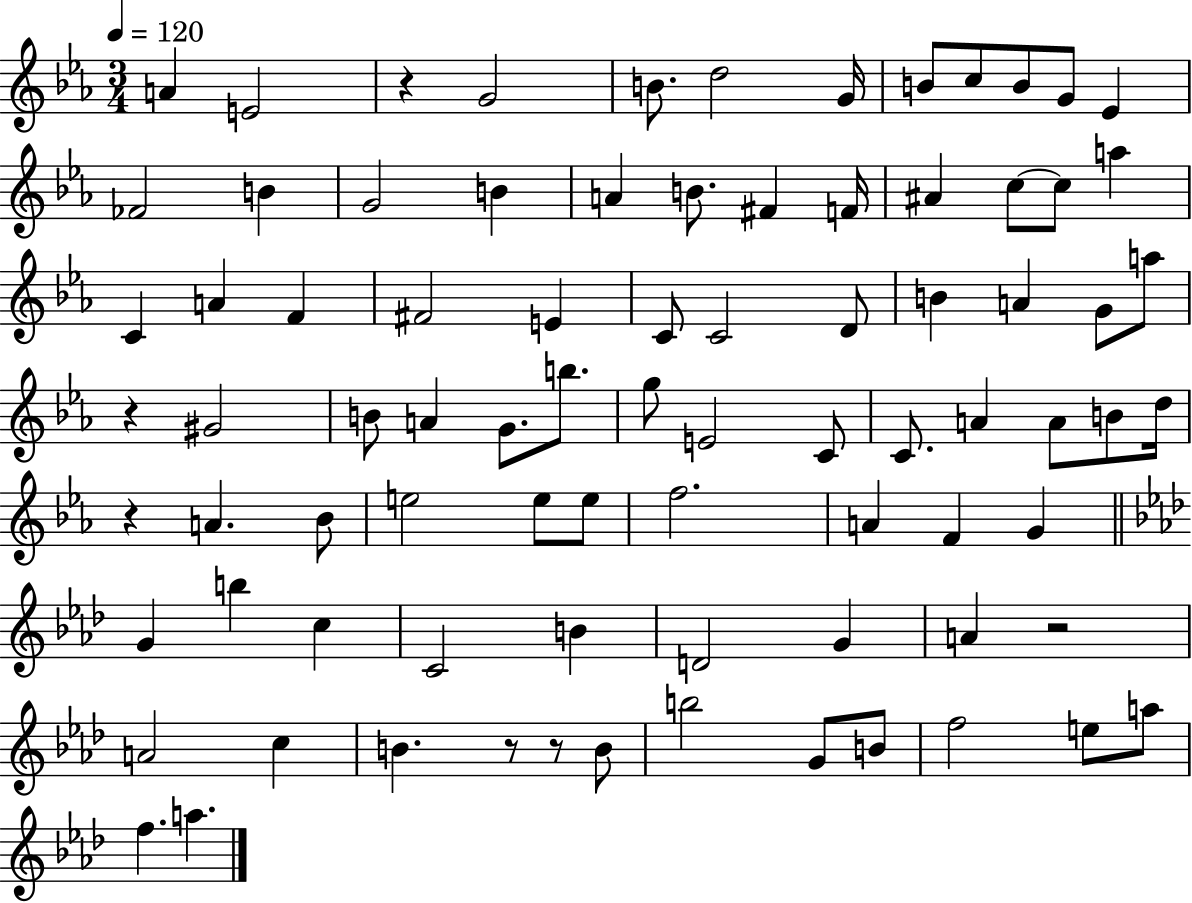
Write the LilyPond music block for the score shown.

{
  \clef treble
  \numericTimeSignature
  \time 3/4
  \key ees \major
  \tempo 4 = 120
  a'4 e'2 | r4 g'2 | b'8. d''2 g'16 | b'8 c''8 b'8 g'8 ees'4 | \break fes'2 b'4 | g'2 b'4 | a'4 b'8. fis'4 f'16 | ais'4 c''8~ c''8 a''4 | \break c'4 a'4 f'4 | fis'2 e'4 | c'8 c'2 d'8 | b'4 a'4 g'8 a''8 | \break r4 gis'2 | b'8 a'4 g'8. b''8. | g''8 e'2 c'8 | c'8. a'4 a'8 b'8 d''16 | \break r4 a'4. bes'8 | e''2 e''8 e''8 | f''2. | a'4 f'4 g'4 | \break \bar "||" \break \key aes \major g'4 b''4 c''4 | c'2 b'4 | d'2 g'4 | a'4 r2 | \break a'2 c''4 | b'4. r8 r8 b'8 | b''2 g'8 b'8 | f''2 e''8 a''8 | \break f''4. a''4. | \bar "|."
}